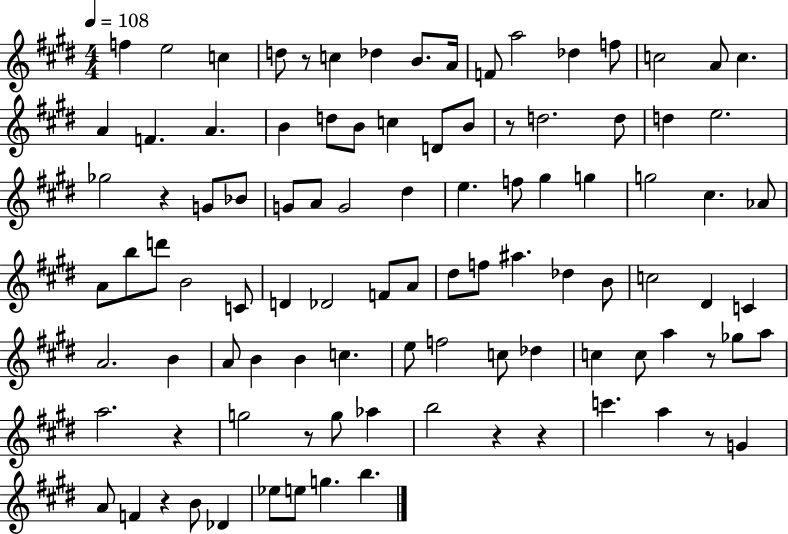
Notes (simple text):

F5/q E5/h C5/q D5/e R/e C5/q Db5/q B4/e. A4/s F4/e A5/h Db5/q F5/e C5/h A4/e C5/q. A4/q F4/q. A4/q. B4/q D5/e B4/e C5/q D4/e B4/e R/e D5/h. D5/e D5/q E5/h. Gb5/h R/q G4/e Bb4/e G4/e A4/e G4/h D#5/q E5/q. F5/e G#5/q G5/q G5/h C#5/q. Ab4/e A4/e B5/e D6/e B4/h C4/e D4/q Db4/h F4/e A4/e D#5/e F5/e A#5/q. Db5/q B4/e C5/h D#4/q C4/q A4/h. B4/q A4/e B4/q B4/q C5/q. E5/e F5/h C5/e Db5/q C5/q C5/e A5/q R/e Gb5/e A5/e A5/h. R/q G5/h R/e G5/e Ab5/q B5/h R/q R/q C6/q. A5/q R/e G4/q A4/e F4/q R/q B4/e Db4/q Eb5/e E5/e G5/q. B5/q.